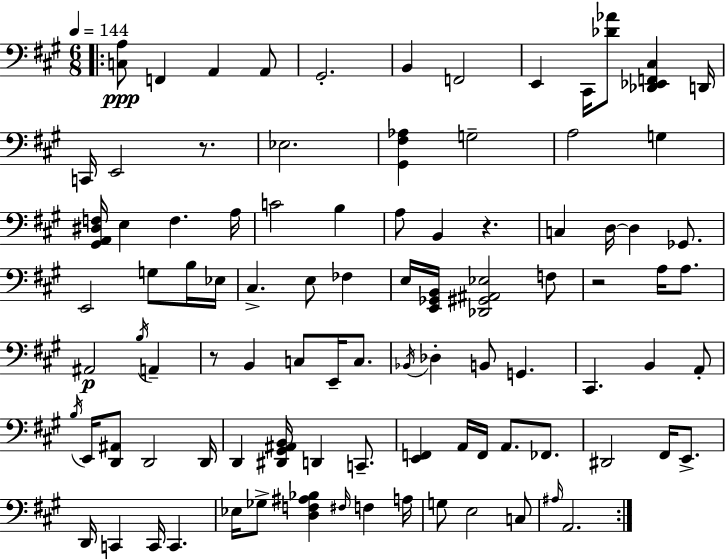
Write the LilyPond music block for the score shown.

{
  \clef bass
  \numericTimeSignature
  \time 6/8
  \key a \major
  \tempo 4 = 144
  \repeat volta 2 { \bar ".|:" <c a>8\ppp f,4 a,4 a,8 | gis,2.-. | b,4 f,2 | e,4 cis,16 <des' aes'>8 <des, ees, f, cis>4 d,16 | \break c,16 e,2 r8. | ees2. | <gis, fis aes>4 g2-- | a2 g4 | \break <gis, a, dis f>16 e4 f4. a16 | c'2 b4 | a8 b,4 r4. | c4 d16~ d4 ges,8. | \break e,2 g8 b16 ees16 | cis4.-> e8 fes4 | e16 <e, ges, b,>16 <des, gis, ais, ees>2 f8 | r2 a16 a8. | \break ais,2\p \acciaccatura { b16 } a,4-- | r8 b,4 c8 e,16-- c8. | \acciaccatura { bes,16 } des4-. b,8 g,4. | cis,4. b,4 a,8-. | \break \acciaccatura { b16 } e,16 <d, ais,>8 d,2 d,16 | d,4 <dis, gis, ais, b,>16 d,4 c,8.-- | <e, f,>4 a,16 f,16 a,8. fes,8. | dis,2 fis,16 e,8.-> | \break d,16 c,4 c,16 c,4. | ees16 ges8-> <d f ais bes>4 \grace { fis16 } f4 a16 | g8 e2 c8 | \grace { ais16 } a,2. | \break }
}